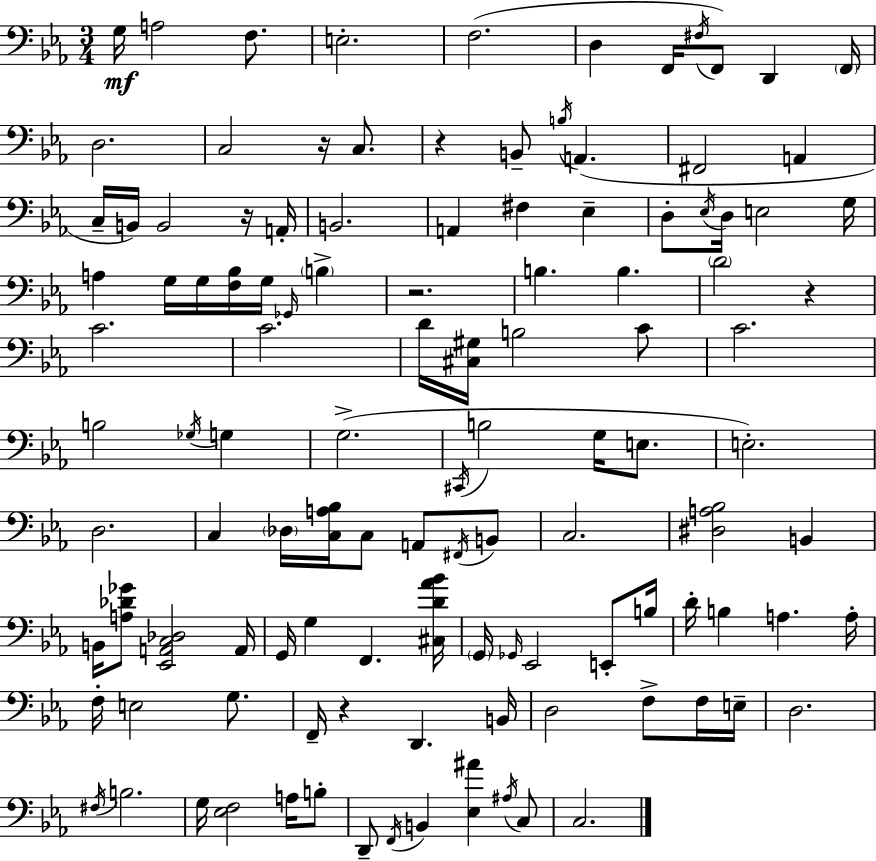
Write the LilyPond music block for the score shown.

{
  \clef bass
  \numericTimeSignature
  \time 3/4
  \key c \minor
  g16\mf a2 f8. | e2.-. | f2.( | d4 f,16 \acciaccatura { fis16 } f,8) d,4 \parenthesize f,16 | \break d2. | c2 r16 c8. | r4 b,8-- \acciaccatura { b16 }( a,4. | fis,2 a,4 | \break c16-- b,16) b,2 r16 a,16-. | b,2. | a,4 fis4 ees4-- | d8-. \acciaccatura { ees16 } d16 e2 g16 | \break a4 g16 g16 <f bes>16 g16 \grace { ges,16 } \parenthesize b4-> | r2. | b4. b4. | \parenthesize d'2 r4 | \break c'2. | c'2. | d'16 <cis gis>16 b2 c'8 | c'2. | \break b2 \acciaccatura { ges16 } g4 | g2.->( | \acciaccatura { cis,16 } b2 g16 e8. | e2.-.) | \break d2. | c4 \parenthesize des16 <c a bes>16 c8 a,8 \acciaccatura { fis,16 } b,8 | c2. | <dis a bes>2 b,4 | \break b,16 <a des' ges'>8 <ees, a, c des>2 a,16 | g,16 g4 f,4. <cis d' aes' bes'>16 | \parenthesize g,16 \grace { ges,16 } ees,2 e,8-. b16 | d'16-. b4 a4. a16-. | \break f16-. e2 g8. | f,16-- r4 d,4. b,16 | d2 f8-> f16 e16-- | d2. | \break \acciaccatura { fis16 } b2. | g16 <ees f>2 a16 b8-. | d,8-- \acciaccatura { f,16 } b,4 <ees ais'>4 \acciaccatura { ais16 } c8 | c2. | \break \bar "|."
}